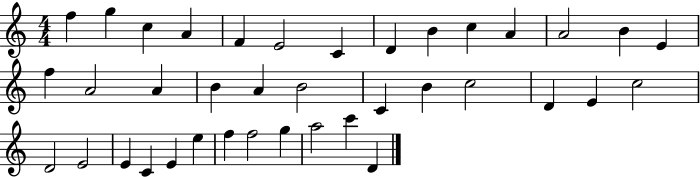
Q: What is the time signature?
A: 4/4